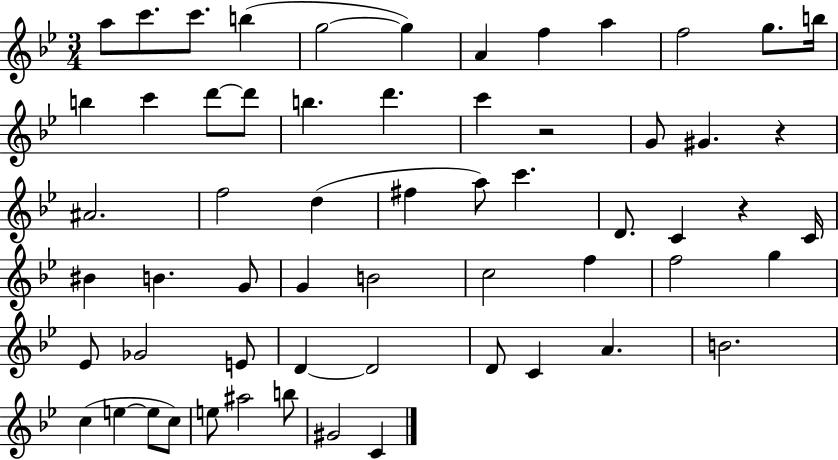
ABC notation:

X:1
T:
M:3/4
L:1/8
K:Bb
a c'3/2 c'3/2 (=b2 | g4- g2) | A2 f2 a2 | f4 g3/2 =b/2 |
=b2 c'2 d'- d' | =b3 d'3 | c'2 z4 | G ^G3 z2 |
^A6 | f4 (d2 | ^f2 a) c'3 | D3/2 C2 z2 C/2 |
^B2 =B3 G | G2 =B4 | c4 f2 | f4 g2 |
E _G4 =E | D2- D4 | D C2 A3 | =B6 |
(c2 =e2- =e c) | =e ^a4 =b | ^G4 C2 |]